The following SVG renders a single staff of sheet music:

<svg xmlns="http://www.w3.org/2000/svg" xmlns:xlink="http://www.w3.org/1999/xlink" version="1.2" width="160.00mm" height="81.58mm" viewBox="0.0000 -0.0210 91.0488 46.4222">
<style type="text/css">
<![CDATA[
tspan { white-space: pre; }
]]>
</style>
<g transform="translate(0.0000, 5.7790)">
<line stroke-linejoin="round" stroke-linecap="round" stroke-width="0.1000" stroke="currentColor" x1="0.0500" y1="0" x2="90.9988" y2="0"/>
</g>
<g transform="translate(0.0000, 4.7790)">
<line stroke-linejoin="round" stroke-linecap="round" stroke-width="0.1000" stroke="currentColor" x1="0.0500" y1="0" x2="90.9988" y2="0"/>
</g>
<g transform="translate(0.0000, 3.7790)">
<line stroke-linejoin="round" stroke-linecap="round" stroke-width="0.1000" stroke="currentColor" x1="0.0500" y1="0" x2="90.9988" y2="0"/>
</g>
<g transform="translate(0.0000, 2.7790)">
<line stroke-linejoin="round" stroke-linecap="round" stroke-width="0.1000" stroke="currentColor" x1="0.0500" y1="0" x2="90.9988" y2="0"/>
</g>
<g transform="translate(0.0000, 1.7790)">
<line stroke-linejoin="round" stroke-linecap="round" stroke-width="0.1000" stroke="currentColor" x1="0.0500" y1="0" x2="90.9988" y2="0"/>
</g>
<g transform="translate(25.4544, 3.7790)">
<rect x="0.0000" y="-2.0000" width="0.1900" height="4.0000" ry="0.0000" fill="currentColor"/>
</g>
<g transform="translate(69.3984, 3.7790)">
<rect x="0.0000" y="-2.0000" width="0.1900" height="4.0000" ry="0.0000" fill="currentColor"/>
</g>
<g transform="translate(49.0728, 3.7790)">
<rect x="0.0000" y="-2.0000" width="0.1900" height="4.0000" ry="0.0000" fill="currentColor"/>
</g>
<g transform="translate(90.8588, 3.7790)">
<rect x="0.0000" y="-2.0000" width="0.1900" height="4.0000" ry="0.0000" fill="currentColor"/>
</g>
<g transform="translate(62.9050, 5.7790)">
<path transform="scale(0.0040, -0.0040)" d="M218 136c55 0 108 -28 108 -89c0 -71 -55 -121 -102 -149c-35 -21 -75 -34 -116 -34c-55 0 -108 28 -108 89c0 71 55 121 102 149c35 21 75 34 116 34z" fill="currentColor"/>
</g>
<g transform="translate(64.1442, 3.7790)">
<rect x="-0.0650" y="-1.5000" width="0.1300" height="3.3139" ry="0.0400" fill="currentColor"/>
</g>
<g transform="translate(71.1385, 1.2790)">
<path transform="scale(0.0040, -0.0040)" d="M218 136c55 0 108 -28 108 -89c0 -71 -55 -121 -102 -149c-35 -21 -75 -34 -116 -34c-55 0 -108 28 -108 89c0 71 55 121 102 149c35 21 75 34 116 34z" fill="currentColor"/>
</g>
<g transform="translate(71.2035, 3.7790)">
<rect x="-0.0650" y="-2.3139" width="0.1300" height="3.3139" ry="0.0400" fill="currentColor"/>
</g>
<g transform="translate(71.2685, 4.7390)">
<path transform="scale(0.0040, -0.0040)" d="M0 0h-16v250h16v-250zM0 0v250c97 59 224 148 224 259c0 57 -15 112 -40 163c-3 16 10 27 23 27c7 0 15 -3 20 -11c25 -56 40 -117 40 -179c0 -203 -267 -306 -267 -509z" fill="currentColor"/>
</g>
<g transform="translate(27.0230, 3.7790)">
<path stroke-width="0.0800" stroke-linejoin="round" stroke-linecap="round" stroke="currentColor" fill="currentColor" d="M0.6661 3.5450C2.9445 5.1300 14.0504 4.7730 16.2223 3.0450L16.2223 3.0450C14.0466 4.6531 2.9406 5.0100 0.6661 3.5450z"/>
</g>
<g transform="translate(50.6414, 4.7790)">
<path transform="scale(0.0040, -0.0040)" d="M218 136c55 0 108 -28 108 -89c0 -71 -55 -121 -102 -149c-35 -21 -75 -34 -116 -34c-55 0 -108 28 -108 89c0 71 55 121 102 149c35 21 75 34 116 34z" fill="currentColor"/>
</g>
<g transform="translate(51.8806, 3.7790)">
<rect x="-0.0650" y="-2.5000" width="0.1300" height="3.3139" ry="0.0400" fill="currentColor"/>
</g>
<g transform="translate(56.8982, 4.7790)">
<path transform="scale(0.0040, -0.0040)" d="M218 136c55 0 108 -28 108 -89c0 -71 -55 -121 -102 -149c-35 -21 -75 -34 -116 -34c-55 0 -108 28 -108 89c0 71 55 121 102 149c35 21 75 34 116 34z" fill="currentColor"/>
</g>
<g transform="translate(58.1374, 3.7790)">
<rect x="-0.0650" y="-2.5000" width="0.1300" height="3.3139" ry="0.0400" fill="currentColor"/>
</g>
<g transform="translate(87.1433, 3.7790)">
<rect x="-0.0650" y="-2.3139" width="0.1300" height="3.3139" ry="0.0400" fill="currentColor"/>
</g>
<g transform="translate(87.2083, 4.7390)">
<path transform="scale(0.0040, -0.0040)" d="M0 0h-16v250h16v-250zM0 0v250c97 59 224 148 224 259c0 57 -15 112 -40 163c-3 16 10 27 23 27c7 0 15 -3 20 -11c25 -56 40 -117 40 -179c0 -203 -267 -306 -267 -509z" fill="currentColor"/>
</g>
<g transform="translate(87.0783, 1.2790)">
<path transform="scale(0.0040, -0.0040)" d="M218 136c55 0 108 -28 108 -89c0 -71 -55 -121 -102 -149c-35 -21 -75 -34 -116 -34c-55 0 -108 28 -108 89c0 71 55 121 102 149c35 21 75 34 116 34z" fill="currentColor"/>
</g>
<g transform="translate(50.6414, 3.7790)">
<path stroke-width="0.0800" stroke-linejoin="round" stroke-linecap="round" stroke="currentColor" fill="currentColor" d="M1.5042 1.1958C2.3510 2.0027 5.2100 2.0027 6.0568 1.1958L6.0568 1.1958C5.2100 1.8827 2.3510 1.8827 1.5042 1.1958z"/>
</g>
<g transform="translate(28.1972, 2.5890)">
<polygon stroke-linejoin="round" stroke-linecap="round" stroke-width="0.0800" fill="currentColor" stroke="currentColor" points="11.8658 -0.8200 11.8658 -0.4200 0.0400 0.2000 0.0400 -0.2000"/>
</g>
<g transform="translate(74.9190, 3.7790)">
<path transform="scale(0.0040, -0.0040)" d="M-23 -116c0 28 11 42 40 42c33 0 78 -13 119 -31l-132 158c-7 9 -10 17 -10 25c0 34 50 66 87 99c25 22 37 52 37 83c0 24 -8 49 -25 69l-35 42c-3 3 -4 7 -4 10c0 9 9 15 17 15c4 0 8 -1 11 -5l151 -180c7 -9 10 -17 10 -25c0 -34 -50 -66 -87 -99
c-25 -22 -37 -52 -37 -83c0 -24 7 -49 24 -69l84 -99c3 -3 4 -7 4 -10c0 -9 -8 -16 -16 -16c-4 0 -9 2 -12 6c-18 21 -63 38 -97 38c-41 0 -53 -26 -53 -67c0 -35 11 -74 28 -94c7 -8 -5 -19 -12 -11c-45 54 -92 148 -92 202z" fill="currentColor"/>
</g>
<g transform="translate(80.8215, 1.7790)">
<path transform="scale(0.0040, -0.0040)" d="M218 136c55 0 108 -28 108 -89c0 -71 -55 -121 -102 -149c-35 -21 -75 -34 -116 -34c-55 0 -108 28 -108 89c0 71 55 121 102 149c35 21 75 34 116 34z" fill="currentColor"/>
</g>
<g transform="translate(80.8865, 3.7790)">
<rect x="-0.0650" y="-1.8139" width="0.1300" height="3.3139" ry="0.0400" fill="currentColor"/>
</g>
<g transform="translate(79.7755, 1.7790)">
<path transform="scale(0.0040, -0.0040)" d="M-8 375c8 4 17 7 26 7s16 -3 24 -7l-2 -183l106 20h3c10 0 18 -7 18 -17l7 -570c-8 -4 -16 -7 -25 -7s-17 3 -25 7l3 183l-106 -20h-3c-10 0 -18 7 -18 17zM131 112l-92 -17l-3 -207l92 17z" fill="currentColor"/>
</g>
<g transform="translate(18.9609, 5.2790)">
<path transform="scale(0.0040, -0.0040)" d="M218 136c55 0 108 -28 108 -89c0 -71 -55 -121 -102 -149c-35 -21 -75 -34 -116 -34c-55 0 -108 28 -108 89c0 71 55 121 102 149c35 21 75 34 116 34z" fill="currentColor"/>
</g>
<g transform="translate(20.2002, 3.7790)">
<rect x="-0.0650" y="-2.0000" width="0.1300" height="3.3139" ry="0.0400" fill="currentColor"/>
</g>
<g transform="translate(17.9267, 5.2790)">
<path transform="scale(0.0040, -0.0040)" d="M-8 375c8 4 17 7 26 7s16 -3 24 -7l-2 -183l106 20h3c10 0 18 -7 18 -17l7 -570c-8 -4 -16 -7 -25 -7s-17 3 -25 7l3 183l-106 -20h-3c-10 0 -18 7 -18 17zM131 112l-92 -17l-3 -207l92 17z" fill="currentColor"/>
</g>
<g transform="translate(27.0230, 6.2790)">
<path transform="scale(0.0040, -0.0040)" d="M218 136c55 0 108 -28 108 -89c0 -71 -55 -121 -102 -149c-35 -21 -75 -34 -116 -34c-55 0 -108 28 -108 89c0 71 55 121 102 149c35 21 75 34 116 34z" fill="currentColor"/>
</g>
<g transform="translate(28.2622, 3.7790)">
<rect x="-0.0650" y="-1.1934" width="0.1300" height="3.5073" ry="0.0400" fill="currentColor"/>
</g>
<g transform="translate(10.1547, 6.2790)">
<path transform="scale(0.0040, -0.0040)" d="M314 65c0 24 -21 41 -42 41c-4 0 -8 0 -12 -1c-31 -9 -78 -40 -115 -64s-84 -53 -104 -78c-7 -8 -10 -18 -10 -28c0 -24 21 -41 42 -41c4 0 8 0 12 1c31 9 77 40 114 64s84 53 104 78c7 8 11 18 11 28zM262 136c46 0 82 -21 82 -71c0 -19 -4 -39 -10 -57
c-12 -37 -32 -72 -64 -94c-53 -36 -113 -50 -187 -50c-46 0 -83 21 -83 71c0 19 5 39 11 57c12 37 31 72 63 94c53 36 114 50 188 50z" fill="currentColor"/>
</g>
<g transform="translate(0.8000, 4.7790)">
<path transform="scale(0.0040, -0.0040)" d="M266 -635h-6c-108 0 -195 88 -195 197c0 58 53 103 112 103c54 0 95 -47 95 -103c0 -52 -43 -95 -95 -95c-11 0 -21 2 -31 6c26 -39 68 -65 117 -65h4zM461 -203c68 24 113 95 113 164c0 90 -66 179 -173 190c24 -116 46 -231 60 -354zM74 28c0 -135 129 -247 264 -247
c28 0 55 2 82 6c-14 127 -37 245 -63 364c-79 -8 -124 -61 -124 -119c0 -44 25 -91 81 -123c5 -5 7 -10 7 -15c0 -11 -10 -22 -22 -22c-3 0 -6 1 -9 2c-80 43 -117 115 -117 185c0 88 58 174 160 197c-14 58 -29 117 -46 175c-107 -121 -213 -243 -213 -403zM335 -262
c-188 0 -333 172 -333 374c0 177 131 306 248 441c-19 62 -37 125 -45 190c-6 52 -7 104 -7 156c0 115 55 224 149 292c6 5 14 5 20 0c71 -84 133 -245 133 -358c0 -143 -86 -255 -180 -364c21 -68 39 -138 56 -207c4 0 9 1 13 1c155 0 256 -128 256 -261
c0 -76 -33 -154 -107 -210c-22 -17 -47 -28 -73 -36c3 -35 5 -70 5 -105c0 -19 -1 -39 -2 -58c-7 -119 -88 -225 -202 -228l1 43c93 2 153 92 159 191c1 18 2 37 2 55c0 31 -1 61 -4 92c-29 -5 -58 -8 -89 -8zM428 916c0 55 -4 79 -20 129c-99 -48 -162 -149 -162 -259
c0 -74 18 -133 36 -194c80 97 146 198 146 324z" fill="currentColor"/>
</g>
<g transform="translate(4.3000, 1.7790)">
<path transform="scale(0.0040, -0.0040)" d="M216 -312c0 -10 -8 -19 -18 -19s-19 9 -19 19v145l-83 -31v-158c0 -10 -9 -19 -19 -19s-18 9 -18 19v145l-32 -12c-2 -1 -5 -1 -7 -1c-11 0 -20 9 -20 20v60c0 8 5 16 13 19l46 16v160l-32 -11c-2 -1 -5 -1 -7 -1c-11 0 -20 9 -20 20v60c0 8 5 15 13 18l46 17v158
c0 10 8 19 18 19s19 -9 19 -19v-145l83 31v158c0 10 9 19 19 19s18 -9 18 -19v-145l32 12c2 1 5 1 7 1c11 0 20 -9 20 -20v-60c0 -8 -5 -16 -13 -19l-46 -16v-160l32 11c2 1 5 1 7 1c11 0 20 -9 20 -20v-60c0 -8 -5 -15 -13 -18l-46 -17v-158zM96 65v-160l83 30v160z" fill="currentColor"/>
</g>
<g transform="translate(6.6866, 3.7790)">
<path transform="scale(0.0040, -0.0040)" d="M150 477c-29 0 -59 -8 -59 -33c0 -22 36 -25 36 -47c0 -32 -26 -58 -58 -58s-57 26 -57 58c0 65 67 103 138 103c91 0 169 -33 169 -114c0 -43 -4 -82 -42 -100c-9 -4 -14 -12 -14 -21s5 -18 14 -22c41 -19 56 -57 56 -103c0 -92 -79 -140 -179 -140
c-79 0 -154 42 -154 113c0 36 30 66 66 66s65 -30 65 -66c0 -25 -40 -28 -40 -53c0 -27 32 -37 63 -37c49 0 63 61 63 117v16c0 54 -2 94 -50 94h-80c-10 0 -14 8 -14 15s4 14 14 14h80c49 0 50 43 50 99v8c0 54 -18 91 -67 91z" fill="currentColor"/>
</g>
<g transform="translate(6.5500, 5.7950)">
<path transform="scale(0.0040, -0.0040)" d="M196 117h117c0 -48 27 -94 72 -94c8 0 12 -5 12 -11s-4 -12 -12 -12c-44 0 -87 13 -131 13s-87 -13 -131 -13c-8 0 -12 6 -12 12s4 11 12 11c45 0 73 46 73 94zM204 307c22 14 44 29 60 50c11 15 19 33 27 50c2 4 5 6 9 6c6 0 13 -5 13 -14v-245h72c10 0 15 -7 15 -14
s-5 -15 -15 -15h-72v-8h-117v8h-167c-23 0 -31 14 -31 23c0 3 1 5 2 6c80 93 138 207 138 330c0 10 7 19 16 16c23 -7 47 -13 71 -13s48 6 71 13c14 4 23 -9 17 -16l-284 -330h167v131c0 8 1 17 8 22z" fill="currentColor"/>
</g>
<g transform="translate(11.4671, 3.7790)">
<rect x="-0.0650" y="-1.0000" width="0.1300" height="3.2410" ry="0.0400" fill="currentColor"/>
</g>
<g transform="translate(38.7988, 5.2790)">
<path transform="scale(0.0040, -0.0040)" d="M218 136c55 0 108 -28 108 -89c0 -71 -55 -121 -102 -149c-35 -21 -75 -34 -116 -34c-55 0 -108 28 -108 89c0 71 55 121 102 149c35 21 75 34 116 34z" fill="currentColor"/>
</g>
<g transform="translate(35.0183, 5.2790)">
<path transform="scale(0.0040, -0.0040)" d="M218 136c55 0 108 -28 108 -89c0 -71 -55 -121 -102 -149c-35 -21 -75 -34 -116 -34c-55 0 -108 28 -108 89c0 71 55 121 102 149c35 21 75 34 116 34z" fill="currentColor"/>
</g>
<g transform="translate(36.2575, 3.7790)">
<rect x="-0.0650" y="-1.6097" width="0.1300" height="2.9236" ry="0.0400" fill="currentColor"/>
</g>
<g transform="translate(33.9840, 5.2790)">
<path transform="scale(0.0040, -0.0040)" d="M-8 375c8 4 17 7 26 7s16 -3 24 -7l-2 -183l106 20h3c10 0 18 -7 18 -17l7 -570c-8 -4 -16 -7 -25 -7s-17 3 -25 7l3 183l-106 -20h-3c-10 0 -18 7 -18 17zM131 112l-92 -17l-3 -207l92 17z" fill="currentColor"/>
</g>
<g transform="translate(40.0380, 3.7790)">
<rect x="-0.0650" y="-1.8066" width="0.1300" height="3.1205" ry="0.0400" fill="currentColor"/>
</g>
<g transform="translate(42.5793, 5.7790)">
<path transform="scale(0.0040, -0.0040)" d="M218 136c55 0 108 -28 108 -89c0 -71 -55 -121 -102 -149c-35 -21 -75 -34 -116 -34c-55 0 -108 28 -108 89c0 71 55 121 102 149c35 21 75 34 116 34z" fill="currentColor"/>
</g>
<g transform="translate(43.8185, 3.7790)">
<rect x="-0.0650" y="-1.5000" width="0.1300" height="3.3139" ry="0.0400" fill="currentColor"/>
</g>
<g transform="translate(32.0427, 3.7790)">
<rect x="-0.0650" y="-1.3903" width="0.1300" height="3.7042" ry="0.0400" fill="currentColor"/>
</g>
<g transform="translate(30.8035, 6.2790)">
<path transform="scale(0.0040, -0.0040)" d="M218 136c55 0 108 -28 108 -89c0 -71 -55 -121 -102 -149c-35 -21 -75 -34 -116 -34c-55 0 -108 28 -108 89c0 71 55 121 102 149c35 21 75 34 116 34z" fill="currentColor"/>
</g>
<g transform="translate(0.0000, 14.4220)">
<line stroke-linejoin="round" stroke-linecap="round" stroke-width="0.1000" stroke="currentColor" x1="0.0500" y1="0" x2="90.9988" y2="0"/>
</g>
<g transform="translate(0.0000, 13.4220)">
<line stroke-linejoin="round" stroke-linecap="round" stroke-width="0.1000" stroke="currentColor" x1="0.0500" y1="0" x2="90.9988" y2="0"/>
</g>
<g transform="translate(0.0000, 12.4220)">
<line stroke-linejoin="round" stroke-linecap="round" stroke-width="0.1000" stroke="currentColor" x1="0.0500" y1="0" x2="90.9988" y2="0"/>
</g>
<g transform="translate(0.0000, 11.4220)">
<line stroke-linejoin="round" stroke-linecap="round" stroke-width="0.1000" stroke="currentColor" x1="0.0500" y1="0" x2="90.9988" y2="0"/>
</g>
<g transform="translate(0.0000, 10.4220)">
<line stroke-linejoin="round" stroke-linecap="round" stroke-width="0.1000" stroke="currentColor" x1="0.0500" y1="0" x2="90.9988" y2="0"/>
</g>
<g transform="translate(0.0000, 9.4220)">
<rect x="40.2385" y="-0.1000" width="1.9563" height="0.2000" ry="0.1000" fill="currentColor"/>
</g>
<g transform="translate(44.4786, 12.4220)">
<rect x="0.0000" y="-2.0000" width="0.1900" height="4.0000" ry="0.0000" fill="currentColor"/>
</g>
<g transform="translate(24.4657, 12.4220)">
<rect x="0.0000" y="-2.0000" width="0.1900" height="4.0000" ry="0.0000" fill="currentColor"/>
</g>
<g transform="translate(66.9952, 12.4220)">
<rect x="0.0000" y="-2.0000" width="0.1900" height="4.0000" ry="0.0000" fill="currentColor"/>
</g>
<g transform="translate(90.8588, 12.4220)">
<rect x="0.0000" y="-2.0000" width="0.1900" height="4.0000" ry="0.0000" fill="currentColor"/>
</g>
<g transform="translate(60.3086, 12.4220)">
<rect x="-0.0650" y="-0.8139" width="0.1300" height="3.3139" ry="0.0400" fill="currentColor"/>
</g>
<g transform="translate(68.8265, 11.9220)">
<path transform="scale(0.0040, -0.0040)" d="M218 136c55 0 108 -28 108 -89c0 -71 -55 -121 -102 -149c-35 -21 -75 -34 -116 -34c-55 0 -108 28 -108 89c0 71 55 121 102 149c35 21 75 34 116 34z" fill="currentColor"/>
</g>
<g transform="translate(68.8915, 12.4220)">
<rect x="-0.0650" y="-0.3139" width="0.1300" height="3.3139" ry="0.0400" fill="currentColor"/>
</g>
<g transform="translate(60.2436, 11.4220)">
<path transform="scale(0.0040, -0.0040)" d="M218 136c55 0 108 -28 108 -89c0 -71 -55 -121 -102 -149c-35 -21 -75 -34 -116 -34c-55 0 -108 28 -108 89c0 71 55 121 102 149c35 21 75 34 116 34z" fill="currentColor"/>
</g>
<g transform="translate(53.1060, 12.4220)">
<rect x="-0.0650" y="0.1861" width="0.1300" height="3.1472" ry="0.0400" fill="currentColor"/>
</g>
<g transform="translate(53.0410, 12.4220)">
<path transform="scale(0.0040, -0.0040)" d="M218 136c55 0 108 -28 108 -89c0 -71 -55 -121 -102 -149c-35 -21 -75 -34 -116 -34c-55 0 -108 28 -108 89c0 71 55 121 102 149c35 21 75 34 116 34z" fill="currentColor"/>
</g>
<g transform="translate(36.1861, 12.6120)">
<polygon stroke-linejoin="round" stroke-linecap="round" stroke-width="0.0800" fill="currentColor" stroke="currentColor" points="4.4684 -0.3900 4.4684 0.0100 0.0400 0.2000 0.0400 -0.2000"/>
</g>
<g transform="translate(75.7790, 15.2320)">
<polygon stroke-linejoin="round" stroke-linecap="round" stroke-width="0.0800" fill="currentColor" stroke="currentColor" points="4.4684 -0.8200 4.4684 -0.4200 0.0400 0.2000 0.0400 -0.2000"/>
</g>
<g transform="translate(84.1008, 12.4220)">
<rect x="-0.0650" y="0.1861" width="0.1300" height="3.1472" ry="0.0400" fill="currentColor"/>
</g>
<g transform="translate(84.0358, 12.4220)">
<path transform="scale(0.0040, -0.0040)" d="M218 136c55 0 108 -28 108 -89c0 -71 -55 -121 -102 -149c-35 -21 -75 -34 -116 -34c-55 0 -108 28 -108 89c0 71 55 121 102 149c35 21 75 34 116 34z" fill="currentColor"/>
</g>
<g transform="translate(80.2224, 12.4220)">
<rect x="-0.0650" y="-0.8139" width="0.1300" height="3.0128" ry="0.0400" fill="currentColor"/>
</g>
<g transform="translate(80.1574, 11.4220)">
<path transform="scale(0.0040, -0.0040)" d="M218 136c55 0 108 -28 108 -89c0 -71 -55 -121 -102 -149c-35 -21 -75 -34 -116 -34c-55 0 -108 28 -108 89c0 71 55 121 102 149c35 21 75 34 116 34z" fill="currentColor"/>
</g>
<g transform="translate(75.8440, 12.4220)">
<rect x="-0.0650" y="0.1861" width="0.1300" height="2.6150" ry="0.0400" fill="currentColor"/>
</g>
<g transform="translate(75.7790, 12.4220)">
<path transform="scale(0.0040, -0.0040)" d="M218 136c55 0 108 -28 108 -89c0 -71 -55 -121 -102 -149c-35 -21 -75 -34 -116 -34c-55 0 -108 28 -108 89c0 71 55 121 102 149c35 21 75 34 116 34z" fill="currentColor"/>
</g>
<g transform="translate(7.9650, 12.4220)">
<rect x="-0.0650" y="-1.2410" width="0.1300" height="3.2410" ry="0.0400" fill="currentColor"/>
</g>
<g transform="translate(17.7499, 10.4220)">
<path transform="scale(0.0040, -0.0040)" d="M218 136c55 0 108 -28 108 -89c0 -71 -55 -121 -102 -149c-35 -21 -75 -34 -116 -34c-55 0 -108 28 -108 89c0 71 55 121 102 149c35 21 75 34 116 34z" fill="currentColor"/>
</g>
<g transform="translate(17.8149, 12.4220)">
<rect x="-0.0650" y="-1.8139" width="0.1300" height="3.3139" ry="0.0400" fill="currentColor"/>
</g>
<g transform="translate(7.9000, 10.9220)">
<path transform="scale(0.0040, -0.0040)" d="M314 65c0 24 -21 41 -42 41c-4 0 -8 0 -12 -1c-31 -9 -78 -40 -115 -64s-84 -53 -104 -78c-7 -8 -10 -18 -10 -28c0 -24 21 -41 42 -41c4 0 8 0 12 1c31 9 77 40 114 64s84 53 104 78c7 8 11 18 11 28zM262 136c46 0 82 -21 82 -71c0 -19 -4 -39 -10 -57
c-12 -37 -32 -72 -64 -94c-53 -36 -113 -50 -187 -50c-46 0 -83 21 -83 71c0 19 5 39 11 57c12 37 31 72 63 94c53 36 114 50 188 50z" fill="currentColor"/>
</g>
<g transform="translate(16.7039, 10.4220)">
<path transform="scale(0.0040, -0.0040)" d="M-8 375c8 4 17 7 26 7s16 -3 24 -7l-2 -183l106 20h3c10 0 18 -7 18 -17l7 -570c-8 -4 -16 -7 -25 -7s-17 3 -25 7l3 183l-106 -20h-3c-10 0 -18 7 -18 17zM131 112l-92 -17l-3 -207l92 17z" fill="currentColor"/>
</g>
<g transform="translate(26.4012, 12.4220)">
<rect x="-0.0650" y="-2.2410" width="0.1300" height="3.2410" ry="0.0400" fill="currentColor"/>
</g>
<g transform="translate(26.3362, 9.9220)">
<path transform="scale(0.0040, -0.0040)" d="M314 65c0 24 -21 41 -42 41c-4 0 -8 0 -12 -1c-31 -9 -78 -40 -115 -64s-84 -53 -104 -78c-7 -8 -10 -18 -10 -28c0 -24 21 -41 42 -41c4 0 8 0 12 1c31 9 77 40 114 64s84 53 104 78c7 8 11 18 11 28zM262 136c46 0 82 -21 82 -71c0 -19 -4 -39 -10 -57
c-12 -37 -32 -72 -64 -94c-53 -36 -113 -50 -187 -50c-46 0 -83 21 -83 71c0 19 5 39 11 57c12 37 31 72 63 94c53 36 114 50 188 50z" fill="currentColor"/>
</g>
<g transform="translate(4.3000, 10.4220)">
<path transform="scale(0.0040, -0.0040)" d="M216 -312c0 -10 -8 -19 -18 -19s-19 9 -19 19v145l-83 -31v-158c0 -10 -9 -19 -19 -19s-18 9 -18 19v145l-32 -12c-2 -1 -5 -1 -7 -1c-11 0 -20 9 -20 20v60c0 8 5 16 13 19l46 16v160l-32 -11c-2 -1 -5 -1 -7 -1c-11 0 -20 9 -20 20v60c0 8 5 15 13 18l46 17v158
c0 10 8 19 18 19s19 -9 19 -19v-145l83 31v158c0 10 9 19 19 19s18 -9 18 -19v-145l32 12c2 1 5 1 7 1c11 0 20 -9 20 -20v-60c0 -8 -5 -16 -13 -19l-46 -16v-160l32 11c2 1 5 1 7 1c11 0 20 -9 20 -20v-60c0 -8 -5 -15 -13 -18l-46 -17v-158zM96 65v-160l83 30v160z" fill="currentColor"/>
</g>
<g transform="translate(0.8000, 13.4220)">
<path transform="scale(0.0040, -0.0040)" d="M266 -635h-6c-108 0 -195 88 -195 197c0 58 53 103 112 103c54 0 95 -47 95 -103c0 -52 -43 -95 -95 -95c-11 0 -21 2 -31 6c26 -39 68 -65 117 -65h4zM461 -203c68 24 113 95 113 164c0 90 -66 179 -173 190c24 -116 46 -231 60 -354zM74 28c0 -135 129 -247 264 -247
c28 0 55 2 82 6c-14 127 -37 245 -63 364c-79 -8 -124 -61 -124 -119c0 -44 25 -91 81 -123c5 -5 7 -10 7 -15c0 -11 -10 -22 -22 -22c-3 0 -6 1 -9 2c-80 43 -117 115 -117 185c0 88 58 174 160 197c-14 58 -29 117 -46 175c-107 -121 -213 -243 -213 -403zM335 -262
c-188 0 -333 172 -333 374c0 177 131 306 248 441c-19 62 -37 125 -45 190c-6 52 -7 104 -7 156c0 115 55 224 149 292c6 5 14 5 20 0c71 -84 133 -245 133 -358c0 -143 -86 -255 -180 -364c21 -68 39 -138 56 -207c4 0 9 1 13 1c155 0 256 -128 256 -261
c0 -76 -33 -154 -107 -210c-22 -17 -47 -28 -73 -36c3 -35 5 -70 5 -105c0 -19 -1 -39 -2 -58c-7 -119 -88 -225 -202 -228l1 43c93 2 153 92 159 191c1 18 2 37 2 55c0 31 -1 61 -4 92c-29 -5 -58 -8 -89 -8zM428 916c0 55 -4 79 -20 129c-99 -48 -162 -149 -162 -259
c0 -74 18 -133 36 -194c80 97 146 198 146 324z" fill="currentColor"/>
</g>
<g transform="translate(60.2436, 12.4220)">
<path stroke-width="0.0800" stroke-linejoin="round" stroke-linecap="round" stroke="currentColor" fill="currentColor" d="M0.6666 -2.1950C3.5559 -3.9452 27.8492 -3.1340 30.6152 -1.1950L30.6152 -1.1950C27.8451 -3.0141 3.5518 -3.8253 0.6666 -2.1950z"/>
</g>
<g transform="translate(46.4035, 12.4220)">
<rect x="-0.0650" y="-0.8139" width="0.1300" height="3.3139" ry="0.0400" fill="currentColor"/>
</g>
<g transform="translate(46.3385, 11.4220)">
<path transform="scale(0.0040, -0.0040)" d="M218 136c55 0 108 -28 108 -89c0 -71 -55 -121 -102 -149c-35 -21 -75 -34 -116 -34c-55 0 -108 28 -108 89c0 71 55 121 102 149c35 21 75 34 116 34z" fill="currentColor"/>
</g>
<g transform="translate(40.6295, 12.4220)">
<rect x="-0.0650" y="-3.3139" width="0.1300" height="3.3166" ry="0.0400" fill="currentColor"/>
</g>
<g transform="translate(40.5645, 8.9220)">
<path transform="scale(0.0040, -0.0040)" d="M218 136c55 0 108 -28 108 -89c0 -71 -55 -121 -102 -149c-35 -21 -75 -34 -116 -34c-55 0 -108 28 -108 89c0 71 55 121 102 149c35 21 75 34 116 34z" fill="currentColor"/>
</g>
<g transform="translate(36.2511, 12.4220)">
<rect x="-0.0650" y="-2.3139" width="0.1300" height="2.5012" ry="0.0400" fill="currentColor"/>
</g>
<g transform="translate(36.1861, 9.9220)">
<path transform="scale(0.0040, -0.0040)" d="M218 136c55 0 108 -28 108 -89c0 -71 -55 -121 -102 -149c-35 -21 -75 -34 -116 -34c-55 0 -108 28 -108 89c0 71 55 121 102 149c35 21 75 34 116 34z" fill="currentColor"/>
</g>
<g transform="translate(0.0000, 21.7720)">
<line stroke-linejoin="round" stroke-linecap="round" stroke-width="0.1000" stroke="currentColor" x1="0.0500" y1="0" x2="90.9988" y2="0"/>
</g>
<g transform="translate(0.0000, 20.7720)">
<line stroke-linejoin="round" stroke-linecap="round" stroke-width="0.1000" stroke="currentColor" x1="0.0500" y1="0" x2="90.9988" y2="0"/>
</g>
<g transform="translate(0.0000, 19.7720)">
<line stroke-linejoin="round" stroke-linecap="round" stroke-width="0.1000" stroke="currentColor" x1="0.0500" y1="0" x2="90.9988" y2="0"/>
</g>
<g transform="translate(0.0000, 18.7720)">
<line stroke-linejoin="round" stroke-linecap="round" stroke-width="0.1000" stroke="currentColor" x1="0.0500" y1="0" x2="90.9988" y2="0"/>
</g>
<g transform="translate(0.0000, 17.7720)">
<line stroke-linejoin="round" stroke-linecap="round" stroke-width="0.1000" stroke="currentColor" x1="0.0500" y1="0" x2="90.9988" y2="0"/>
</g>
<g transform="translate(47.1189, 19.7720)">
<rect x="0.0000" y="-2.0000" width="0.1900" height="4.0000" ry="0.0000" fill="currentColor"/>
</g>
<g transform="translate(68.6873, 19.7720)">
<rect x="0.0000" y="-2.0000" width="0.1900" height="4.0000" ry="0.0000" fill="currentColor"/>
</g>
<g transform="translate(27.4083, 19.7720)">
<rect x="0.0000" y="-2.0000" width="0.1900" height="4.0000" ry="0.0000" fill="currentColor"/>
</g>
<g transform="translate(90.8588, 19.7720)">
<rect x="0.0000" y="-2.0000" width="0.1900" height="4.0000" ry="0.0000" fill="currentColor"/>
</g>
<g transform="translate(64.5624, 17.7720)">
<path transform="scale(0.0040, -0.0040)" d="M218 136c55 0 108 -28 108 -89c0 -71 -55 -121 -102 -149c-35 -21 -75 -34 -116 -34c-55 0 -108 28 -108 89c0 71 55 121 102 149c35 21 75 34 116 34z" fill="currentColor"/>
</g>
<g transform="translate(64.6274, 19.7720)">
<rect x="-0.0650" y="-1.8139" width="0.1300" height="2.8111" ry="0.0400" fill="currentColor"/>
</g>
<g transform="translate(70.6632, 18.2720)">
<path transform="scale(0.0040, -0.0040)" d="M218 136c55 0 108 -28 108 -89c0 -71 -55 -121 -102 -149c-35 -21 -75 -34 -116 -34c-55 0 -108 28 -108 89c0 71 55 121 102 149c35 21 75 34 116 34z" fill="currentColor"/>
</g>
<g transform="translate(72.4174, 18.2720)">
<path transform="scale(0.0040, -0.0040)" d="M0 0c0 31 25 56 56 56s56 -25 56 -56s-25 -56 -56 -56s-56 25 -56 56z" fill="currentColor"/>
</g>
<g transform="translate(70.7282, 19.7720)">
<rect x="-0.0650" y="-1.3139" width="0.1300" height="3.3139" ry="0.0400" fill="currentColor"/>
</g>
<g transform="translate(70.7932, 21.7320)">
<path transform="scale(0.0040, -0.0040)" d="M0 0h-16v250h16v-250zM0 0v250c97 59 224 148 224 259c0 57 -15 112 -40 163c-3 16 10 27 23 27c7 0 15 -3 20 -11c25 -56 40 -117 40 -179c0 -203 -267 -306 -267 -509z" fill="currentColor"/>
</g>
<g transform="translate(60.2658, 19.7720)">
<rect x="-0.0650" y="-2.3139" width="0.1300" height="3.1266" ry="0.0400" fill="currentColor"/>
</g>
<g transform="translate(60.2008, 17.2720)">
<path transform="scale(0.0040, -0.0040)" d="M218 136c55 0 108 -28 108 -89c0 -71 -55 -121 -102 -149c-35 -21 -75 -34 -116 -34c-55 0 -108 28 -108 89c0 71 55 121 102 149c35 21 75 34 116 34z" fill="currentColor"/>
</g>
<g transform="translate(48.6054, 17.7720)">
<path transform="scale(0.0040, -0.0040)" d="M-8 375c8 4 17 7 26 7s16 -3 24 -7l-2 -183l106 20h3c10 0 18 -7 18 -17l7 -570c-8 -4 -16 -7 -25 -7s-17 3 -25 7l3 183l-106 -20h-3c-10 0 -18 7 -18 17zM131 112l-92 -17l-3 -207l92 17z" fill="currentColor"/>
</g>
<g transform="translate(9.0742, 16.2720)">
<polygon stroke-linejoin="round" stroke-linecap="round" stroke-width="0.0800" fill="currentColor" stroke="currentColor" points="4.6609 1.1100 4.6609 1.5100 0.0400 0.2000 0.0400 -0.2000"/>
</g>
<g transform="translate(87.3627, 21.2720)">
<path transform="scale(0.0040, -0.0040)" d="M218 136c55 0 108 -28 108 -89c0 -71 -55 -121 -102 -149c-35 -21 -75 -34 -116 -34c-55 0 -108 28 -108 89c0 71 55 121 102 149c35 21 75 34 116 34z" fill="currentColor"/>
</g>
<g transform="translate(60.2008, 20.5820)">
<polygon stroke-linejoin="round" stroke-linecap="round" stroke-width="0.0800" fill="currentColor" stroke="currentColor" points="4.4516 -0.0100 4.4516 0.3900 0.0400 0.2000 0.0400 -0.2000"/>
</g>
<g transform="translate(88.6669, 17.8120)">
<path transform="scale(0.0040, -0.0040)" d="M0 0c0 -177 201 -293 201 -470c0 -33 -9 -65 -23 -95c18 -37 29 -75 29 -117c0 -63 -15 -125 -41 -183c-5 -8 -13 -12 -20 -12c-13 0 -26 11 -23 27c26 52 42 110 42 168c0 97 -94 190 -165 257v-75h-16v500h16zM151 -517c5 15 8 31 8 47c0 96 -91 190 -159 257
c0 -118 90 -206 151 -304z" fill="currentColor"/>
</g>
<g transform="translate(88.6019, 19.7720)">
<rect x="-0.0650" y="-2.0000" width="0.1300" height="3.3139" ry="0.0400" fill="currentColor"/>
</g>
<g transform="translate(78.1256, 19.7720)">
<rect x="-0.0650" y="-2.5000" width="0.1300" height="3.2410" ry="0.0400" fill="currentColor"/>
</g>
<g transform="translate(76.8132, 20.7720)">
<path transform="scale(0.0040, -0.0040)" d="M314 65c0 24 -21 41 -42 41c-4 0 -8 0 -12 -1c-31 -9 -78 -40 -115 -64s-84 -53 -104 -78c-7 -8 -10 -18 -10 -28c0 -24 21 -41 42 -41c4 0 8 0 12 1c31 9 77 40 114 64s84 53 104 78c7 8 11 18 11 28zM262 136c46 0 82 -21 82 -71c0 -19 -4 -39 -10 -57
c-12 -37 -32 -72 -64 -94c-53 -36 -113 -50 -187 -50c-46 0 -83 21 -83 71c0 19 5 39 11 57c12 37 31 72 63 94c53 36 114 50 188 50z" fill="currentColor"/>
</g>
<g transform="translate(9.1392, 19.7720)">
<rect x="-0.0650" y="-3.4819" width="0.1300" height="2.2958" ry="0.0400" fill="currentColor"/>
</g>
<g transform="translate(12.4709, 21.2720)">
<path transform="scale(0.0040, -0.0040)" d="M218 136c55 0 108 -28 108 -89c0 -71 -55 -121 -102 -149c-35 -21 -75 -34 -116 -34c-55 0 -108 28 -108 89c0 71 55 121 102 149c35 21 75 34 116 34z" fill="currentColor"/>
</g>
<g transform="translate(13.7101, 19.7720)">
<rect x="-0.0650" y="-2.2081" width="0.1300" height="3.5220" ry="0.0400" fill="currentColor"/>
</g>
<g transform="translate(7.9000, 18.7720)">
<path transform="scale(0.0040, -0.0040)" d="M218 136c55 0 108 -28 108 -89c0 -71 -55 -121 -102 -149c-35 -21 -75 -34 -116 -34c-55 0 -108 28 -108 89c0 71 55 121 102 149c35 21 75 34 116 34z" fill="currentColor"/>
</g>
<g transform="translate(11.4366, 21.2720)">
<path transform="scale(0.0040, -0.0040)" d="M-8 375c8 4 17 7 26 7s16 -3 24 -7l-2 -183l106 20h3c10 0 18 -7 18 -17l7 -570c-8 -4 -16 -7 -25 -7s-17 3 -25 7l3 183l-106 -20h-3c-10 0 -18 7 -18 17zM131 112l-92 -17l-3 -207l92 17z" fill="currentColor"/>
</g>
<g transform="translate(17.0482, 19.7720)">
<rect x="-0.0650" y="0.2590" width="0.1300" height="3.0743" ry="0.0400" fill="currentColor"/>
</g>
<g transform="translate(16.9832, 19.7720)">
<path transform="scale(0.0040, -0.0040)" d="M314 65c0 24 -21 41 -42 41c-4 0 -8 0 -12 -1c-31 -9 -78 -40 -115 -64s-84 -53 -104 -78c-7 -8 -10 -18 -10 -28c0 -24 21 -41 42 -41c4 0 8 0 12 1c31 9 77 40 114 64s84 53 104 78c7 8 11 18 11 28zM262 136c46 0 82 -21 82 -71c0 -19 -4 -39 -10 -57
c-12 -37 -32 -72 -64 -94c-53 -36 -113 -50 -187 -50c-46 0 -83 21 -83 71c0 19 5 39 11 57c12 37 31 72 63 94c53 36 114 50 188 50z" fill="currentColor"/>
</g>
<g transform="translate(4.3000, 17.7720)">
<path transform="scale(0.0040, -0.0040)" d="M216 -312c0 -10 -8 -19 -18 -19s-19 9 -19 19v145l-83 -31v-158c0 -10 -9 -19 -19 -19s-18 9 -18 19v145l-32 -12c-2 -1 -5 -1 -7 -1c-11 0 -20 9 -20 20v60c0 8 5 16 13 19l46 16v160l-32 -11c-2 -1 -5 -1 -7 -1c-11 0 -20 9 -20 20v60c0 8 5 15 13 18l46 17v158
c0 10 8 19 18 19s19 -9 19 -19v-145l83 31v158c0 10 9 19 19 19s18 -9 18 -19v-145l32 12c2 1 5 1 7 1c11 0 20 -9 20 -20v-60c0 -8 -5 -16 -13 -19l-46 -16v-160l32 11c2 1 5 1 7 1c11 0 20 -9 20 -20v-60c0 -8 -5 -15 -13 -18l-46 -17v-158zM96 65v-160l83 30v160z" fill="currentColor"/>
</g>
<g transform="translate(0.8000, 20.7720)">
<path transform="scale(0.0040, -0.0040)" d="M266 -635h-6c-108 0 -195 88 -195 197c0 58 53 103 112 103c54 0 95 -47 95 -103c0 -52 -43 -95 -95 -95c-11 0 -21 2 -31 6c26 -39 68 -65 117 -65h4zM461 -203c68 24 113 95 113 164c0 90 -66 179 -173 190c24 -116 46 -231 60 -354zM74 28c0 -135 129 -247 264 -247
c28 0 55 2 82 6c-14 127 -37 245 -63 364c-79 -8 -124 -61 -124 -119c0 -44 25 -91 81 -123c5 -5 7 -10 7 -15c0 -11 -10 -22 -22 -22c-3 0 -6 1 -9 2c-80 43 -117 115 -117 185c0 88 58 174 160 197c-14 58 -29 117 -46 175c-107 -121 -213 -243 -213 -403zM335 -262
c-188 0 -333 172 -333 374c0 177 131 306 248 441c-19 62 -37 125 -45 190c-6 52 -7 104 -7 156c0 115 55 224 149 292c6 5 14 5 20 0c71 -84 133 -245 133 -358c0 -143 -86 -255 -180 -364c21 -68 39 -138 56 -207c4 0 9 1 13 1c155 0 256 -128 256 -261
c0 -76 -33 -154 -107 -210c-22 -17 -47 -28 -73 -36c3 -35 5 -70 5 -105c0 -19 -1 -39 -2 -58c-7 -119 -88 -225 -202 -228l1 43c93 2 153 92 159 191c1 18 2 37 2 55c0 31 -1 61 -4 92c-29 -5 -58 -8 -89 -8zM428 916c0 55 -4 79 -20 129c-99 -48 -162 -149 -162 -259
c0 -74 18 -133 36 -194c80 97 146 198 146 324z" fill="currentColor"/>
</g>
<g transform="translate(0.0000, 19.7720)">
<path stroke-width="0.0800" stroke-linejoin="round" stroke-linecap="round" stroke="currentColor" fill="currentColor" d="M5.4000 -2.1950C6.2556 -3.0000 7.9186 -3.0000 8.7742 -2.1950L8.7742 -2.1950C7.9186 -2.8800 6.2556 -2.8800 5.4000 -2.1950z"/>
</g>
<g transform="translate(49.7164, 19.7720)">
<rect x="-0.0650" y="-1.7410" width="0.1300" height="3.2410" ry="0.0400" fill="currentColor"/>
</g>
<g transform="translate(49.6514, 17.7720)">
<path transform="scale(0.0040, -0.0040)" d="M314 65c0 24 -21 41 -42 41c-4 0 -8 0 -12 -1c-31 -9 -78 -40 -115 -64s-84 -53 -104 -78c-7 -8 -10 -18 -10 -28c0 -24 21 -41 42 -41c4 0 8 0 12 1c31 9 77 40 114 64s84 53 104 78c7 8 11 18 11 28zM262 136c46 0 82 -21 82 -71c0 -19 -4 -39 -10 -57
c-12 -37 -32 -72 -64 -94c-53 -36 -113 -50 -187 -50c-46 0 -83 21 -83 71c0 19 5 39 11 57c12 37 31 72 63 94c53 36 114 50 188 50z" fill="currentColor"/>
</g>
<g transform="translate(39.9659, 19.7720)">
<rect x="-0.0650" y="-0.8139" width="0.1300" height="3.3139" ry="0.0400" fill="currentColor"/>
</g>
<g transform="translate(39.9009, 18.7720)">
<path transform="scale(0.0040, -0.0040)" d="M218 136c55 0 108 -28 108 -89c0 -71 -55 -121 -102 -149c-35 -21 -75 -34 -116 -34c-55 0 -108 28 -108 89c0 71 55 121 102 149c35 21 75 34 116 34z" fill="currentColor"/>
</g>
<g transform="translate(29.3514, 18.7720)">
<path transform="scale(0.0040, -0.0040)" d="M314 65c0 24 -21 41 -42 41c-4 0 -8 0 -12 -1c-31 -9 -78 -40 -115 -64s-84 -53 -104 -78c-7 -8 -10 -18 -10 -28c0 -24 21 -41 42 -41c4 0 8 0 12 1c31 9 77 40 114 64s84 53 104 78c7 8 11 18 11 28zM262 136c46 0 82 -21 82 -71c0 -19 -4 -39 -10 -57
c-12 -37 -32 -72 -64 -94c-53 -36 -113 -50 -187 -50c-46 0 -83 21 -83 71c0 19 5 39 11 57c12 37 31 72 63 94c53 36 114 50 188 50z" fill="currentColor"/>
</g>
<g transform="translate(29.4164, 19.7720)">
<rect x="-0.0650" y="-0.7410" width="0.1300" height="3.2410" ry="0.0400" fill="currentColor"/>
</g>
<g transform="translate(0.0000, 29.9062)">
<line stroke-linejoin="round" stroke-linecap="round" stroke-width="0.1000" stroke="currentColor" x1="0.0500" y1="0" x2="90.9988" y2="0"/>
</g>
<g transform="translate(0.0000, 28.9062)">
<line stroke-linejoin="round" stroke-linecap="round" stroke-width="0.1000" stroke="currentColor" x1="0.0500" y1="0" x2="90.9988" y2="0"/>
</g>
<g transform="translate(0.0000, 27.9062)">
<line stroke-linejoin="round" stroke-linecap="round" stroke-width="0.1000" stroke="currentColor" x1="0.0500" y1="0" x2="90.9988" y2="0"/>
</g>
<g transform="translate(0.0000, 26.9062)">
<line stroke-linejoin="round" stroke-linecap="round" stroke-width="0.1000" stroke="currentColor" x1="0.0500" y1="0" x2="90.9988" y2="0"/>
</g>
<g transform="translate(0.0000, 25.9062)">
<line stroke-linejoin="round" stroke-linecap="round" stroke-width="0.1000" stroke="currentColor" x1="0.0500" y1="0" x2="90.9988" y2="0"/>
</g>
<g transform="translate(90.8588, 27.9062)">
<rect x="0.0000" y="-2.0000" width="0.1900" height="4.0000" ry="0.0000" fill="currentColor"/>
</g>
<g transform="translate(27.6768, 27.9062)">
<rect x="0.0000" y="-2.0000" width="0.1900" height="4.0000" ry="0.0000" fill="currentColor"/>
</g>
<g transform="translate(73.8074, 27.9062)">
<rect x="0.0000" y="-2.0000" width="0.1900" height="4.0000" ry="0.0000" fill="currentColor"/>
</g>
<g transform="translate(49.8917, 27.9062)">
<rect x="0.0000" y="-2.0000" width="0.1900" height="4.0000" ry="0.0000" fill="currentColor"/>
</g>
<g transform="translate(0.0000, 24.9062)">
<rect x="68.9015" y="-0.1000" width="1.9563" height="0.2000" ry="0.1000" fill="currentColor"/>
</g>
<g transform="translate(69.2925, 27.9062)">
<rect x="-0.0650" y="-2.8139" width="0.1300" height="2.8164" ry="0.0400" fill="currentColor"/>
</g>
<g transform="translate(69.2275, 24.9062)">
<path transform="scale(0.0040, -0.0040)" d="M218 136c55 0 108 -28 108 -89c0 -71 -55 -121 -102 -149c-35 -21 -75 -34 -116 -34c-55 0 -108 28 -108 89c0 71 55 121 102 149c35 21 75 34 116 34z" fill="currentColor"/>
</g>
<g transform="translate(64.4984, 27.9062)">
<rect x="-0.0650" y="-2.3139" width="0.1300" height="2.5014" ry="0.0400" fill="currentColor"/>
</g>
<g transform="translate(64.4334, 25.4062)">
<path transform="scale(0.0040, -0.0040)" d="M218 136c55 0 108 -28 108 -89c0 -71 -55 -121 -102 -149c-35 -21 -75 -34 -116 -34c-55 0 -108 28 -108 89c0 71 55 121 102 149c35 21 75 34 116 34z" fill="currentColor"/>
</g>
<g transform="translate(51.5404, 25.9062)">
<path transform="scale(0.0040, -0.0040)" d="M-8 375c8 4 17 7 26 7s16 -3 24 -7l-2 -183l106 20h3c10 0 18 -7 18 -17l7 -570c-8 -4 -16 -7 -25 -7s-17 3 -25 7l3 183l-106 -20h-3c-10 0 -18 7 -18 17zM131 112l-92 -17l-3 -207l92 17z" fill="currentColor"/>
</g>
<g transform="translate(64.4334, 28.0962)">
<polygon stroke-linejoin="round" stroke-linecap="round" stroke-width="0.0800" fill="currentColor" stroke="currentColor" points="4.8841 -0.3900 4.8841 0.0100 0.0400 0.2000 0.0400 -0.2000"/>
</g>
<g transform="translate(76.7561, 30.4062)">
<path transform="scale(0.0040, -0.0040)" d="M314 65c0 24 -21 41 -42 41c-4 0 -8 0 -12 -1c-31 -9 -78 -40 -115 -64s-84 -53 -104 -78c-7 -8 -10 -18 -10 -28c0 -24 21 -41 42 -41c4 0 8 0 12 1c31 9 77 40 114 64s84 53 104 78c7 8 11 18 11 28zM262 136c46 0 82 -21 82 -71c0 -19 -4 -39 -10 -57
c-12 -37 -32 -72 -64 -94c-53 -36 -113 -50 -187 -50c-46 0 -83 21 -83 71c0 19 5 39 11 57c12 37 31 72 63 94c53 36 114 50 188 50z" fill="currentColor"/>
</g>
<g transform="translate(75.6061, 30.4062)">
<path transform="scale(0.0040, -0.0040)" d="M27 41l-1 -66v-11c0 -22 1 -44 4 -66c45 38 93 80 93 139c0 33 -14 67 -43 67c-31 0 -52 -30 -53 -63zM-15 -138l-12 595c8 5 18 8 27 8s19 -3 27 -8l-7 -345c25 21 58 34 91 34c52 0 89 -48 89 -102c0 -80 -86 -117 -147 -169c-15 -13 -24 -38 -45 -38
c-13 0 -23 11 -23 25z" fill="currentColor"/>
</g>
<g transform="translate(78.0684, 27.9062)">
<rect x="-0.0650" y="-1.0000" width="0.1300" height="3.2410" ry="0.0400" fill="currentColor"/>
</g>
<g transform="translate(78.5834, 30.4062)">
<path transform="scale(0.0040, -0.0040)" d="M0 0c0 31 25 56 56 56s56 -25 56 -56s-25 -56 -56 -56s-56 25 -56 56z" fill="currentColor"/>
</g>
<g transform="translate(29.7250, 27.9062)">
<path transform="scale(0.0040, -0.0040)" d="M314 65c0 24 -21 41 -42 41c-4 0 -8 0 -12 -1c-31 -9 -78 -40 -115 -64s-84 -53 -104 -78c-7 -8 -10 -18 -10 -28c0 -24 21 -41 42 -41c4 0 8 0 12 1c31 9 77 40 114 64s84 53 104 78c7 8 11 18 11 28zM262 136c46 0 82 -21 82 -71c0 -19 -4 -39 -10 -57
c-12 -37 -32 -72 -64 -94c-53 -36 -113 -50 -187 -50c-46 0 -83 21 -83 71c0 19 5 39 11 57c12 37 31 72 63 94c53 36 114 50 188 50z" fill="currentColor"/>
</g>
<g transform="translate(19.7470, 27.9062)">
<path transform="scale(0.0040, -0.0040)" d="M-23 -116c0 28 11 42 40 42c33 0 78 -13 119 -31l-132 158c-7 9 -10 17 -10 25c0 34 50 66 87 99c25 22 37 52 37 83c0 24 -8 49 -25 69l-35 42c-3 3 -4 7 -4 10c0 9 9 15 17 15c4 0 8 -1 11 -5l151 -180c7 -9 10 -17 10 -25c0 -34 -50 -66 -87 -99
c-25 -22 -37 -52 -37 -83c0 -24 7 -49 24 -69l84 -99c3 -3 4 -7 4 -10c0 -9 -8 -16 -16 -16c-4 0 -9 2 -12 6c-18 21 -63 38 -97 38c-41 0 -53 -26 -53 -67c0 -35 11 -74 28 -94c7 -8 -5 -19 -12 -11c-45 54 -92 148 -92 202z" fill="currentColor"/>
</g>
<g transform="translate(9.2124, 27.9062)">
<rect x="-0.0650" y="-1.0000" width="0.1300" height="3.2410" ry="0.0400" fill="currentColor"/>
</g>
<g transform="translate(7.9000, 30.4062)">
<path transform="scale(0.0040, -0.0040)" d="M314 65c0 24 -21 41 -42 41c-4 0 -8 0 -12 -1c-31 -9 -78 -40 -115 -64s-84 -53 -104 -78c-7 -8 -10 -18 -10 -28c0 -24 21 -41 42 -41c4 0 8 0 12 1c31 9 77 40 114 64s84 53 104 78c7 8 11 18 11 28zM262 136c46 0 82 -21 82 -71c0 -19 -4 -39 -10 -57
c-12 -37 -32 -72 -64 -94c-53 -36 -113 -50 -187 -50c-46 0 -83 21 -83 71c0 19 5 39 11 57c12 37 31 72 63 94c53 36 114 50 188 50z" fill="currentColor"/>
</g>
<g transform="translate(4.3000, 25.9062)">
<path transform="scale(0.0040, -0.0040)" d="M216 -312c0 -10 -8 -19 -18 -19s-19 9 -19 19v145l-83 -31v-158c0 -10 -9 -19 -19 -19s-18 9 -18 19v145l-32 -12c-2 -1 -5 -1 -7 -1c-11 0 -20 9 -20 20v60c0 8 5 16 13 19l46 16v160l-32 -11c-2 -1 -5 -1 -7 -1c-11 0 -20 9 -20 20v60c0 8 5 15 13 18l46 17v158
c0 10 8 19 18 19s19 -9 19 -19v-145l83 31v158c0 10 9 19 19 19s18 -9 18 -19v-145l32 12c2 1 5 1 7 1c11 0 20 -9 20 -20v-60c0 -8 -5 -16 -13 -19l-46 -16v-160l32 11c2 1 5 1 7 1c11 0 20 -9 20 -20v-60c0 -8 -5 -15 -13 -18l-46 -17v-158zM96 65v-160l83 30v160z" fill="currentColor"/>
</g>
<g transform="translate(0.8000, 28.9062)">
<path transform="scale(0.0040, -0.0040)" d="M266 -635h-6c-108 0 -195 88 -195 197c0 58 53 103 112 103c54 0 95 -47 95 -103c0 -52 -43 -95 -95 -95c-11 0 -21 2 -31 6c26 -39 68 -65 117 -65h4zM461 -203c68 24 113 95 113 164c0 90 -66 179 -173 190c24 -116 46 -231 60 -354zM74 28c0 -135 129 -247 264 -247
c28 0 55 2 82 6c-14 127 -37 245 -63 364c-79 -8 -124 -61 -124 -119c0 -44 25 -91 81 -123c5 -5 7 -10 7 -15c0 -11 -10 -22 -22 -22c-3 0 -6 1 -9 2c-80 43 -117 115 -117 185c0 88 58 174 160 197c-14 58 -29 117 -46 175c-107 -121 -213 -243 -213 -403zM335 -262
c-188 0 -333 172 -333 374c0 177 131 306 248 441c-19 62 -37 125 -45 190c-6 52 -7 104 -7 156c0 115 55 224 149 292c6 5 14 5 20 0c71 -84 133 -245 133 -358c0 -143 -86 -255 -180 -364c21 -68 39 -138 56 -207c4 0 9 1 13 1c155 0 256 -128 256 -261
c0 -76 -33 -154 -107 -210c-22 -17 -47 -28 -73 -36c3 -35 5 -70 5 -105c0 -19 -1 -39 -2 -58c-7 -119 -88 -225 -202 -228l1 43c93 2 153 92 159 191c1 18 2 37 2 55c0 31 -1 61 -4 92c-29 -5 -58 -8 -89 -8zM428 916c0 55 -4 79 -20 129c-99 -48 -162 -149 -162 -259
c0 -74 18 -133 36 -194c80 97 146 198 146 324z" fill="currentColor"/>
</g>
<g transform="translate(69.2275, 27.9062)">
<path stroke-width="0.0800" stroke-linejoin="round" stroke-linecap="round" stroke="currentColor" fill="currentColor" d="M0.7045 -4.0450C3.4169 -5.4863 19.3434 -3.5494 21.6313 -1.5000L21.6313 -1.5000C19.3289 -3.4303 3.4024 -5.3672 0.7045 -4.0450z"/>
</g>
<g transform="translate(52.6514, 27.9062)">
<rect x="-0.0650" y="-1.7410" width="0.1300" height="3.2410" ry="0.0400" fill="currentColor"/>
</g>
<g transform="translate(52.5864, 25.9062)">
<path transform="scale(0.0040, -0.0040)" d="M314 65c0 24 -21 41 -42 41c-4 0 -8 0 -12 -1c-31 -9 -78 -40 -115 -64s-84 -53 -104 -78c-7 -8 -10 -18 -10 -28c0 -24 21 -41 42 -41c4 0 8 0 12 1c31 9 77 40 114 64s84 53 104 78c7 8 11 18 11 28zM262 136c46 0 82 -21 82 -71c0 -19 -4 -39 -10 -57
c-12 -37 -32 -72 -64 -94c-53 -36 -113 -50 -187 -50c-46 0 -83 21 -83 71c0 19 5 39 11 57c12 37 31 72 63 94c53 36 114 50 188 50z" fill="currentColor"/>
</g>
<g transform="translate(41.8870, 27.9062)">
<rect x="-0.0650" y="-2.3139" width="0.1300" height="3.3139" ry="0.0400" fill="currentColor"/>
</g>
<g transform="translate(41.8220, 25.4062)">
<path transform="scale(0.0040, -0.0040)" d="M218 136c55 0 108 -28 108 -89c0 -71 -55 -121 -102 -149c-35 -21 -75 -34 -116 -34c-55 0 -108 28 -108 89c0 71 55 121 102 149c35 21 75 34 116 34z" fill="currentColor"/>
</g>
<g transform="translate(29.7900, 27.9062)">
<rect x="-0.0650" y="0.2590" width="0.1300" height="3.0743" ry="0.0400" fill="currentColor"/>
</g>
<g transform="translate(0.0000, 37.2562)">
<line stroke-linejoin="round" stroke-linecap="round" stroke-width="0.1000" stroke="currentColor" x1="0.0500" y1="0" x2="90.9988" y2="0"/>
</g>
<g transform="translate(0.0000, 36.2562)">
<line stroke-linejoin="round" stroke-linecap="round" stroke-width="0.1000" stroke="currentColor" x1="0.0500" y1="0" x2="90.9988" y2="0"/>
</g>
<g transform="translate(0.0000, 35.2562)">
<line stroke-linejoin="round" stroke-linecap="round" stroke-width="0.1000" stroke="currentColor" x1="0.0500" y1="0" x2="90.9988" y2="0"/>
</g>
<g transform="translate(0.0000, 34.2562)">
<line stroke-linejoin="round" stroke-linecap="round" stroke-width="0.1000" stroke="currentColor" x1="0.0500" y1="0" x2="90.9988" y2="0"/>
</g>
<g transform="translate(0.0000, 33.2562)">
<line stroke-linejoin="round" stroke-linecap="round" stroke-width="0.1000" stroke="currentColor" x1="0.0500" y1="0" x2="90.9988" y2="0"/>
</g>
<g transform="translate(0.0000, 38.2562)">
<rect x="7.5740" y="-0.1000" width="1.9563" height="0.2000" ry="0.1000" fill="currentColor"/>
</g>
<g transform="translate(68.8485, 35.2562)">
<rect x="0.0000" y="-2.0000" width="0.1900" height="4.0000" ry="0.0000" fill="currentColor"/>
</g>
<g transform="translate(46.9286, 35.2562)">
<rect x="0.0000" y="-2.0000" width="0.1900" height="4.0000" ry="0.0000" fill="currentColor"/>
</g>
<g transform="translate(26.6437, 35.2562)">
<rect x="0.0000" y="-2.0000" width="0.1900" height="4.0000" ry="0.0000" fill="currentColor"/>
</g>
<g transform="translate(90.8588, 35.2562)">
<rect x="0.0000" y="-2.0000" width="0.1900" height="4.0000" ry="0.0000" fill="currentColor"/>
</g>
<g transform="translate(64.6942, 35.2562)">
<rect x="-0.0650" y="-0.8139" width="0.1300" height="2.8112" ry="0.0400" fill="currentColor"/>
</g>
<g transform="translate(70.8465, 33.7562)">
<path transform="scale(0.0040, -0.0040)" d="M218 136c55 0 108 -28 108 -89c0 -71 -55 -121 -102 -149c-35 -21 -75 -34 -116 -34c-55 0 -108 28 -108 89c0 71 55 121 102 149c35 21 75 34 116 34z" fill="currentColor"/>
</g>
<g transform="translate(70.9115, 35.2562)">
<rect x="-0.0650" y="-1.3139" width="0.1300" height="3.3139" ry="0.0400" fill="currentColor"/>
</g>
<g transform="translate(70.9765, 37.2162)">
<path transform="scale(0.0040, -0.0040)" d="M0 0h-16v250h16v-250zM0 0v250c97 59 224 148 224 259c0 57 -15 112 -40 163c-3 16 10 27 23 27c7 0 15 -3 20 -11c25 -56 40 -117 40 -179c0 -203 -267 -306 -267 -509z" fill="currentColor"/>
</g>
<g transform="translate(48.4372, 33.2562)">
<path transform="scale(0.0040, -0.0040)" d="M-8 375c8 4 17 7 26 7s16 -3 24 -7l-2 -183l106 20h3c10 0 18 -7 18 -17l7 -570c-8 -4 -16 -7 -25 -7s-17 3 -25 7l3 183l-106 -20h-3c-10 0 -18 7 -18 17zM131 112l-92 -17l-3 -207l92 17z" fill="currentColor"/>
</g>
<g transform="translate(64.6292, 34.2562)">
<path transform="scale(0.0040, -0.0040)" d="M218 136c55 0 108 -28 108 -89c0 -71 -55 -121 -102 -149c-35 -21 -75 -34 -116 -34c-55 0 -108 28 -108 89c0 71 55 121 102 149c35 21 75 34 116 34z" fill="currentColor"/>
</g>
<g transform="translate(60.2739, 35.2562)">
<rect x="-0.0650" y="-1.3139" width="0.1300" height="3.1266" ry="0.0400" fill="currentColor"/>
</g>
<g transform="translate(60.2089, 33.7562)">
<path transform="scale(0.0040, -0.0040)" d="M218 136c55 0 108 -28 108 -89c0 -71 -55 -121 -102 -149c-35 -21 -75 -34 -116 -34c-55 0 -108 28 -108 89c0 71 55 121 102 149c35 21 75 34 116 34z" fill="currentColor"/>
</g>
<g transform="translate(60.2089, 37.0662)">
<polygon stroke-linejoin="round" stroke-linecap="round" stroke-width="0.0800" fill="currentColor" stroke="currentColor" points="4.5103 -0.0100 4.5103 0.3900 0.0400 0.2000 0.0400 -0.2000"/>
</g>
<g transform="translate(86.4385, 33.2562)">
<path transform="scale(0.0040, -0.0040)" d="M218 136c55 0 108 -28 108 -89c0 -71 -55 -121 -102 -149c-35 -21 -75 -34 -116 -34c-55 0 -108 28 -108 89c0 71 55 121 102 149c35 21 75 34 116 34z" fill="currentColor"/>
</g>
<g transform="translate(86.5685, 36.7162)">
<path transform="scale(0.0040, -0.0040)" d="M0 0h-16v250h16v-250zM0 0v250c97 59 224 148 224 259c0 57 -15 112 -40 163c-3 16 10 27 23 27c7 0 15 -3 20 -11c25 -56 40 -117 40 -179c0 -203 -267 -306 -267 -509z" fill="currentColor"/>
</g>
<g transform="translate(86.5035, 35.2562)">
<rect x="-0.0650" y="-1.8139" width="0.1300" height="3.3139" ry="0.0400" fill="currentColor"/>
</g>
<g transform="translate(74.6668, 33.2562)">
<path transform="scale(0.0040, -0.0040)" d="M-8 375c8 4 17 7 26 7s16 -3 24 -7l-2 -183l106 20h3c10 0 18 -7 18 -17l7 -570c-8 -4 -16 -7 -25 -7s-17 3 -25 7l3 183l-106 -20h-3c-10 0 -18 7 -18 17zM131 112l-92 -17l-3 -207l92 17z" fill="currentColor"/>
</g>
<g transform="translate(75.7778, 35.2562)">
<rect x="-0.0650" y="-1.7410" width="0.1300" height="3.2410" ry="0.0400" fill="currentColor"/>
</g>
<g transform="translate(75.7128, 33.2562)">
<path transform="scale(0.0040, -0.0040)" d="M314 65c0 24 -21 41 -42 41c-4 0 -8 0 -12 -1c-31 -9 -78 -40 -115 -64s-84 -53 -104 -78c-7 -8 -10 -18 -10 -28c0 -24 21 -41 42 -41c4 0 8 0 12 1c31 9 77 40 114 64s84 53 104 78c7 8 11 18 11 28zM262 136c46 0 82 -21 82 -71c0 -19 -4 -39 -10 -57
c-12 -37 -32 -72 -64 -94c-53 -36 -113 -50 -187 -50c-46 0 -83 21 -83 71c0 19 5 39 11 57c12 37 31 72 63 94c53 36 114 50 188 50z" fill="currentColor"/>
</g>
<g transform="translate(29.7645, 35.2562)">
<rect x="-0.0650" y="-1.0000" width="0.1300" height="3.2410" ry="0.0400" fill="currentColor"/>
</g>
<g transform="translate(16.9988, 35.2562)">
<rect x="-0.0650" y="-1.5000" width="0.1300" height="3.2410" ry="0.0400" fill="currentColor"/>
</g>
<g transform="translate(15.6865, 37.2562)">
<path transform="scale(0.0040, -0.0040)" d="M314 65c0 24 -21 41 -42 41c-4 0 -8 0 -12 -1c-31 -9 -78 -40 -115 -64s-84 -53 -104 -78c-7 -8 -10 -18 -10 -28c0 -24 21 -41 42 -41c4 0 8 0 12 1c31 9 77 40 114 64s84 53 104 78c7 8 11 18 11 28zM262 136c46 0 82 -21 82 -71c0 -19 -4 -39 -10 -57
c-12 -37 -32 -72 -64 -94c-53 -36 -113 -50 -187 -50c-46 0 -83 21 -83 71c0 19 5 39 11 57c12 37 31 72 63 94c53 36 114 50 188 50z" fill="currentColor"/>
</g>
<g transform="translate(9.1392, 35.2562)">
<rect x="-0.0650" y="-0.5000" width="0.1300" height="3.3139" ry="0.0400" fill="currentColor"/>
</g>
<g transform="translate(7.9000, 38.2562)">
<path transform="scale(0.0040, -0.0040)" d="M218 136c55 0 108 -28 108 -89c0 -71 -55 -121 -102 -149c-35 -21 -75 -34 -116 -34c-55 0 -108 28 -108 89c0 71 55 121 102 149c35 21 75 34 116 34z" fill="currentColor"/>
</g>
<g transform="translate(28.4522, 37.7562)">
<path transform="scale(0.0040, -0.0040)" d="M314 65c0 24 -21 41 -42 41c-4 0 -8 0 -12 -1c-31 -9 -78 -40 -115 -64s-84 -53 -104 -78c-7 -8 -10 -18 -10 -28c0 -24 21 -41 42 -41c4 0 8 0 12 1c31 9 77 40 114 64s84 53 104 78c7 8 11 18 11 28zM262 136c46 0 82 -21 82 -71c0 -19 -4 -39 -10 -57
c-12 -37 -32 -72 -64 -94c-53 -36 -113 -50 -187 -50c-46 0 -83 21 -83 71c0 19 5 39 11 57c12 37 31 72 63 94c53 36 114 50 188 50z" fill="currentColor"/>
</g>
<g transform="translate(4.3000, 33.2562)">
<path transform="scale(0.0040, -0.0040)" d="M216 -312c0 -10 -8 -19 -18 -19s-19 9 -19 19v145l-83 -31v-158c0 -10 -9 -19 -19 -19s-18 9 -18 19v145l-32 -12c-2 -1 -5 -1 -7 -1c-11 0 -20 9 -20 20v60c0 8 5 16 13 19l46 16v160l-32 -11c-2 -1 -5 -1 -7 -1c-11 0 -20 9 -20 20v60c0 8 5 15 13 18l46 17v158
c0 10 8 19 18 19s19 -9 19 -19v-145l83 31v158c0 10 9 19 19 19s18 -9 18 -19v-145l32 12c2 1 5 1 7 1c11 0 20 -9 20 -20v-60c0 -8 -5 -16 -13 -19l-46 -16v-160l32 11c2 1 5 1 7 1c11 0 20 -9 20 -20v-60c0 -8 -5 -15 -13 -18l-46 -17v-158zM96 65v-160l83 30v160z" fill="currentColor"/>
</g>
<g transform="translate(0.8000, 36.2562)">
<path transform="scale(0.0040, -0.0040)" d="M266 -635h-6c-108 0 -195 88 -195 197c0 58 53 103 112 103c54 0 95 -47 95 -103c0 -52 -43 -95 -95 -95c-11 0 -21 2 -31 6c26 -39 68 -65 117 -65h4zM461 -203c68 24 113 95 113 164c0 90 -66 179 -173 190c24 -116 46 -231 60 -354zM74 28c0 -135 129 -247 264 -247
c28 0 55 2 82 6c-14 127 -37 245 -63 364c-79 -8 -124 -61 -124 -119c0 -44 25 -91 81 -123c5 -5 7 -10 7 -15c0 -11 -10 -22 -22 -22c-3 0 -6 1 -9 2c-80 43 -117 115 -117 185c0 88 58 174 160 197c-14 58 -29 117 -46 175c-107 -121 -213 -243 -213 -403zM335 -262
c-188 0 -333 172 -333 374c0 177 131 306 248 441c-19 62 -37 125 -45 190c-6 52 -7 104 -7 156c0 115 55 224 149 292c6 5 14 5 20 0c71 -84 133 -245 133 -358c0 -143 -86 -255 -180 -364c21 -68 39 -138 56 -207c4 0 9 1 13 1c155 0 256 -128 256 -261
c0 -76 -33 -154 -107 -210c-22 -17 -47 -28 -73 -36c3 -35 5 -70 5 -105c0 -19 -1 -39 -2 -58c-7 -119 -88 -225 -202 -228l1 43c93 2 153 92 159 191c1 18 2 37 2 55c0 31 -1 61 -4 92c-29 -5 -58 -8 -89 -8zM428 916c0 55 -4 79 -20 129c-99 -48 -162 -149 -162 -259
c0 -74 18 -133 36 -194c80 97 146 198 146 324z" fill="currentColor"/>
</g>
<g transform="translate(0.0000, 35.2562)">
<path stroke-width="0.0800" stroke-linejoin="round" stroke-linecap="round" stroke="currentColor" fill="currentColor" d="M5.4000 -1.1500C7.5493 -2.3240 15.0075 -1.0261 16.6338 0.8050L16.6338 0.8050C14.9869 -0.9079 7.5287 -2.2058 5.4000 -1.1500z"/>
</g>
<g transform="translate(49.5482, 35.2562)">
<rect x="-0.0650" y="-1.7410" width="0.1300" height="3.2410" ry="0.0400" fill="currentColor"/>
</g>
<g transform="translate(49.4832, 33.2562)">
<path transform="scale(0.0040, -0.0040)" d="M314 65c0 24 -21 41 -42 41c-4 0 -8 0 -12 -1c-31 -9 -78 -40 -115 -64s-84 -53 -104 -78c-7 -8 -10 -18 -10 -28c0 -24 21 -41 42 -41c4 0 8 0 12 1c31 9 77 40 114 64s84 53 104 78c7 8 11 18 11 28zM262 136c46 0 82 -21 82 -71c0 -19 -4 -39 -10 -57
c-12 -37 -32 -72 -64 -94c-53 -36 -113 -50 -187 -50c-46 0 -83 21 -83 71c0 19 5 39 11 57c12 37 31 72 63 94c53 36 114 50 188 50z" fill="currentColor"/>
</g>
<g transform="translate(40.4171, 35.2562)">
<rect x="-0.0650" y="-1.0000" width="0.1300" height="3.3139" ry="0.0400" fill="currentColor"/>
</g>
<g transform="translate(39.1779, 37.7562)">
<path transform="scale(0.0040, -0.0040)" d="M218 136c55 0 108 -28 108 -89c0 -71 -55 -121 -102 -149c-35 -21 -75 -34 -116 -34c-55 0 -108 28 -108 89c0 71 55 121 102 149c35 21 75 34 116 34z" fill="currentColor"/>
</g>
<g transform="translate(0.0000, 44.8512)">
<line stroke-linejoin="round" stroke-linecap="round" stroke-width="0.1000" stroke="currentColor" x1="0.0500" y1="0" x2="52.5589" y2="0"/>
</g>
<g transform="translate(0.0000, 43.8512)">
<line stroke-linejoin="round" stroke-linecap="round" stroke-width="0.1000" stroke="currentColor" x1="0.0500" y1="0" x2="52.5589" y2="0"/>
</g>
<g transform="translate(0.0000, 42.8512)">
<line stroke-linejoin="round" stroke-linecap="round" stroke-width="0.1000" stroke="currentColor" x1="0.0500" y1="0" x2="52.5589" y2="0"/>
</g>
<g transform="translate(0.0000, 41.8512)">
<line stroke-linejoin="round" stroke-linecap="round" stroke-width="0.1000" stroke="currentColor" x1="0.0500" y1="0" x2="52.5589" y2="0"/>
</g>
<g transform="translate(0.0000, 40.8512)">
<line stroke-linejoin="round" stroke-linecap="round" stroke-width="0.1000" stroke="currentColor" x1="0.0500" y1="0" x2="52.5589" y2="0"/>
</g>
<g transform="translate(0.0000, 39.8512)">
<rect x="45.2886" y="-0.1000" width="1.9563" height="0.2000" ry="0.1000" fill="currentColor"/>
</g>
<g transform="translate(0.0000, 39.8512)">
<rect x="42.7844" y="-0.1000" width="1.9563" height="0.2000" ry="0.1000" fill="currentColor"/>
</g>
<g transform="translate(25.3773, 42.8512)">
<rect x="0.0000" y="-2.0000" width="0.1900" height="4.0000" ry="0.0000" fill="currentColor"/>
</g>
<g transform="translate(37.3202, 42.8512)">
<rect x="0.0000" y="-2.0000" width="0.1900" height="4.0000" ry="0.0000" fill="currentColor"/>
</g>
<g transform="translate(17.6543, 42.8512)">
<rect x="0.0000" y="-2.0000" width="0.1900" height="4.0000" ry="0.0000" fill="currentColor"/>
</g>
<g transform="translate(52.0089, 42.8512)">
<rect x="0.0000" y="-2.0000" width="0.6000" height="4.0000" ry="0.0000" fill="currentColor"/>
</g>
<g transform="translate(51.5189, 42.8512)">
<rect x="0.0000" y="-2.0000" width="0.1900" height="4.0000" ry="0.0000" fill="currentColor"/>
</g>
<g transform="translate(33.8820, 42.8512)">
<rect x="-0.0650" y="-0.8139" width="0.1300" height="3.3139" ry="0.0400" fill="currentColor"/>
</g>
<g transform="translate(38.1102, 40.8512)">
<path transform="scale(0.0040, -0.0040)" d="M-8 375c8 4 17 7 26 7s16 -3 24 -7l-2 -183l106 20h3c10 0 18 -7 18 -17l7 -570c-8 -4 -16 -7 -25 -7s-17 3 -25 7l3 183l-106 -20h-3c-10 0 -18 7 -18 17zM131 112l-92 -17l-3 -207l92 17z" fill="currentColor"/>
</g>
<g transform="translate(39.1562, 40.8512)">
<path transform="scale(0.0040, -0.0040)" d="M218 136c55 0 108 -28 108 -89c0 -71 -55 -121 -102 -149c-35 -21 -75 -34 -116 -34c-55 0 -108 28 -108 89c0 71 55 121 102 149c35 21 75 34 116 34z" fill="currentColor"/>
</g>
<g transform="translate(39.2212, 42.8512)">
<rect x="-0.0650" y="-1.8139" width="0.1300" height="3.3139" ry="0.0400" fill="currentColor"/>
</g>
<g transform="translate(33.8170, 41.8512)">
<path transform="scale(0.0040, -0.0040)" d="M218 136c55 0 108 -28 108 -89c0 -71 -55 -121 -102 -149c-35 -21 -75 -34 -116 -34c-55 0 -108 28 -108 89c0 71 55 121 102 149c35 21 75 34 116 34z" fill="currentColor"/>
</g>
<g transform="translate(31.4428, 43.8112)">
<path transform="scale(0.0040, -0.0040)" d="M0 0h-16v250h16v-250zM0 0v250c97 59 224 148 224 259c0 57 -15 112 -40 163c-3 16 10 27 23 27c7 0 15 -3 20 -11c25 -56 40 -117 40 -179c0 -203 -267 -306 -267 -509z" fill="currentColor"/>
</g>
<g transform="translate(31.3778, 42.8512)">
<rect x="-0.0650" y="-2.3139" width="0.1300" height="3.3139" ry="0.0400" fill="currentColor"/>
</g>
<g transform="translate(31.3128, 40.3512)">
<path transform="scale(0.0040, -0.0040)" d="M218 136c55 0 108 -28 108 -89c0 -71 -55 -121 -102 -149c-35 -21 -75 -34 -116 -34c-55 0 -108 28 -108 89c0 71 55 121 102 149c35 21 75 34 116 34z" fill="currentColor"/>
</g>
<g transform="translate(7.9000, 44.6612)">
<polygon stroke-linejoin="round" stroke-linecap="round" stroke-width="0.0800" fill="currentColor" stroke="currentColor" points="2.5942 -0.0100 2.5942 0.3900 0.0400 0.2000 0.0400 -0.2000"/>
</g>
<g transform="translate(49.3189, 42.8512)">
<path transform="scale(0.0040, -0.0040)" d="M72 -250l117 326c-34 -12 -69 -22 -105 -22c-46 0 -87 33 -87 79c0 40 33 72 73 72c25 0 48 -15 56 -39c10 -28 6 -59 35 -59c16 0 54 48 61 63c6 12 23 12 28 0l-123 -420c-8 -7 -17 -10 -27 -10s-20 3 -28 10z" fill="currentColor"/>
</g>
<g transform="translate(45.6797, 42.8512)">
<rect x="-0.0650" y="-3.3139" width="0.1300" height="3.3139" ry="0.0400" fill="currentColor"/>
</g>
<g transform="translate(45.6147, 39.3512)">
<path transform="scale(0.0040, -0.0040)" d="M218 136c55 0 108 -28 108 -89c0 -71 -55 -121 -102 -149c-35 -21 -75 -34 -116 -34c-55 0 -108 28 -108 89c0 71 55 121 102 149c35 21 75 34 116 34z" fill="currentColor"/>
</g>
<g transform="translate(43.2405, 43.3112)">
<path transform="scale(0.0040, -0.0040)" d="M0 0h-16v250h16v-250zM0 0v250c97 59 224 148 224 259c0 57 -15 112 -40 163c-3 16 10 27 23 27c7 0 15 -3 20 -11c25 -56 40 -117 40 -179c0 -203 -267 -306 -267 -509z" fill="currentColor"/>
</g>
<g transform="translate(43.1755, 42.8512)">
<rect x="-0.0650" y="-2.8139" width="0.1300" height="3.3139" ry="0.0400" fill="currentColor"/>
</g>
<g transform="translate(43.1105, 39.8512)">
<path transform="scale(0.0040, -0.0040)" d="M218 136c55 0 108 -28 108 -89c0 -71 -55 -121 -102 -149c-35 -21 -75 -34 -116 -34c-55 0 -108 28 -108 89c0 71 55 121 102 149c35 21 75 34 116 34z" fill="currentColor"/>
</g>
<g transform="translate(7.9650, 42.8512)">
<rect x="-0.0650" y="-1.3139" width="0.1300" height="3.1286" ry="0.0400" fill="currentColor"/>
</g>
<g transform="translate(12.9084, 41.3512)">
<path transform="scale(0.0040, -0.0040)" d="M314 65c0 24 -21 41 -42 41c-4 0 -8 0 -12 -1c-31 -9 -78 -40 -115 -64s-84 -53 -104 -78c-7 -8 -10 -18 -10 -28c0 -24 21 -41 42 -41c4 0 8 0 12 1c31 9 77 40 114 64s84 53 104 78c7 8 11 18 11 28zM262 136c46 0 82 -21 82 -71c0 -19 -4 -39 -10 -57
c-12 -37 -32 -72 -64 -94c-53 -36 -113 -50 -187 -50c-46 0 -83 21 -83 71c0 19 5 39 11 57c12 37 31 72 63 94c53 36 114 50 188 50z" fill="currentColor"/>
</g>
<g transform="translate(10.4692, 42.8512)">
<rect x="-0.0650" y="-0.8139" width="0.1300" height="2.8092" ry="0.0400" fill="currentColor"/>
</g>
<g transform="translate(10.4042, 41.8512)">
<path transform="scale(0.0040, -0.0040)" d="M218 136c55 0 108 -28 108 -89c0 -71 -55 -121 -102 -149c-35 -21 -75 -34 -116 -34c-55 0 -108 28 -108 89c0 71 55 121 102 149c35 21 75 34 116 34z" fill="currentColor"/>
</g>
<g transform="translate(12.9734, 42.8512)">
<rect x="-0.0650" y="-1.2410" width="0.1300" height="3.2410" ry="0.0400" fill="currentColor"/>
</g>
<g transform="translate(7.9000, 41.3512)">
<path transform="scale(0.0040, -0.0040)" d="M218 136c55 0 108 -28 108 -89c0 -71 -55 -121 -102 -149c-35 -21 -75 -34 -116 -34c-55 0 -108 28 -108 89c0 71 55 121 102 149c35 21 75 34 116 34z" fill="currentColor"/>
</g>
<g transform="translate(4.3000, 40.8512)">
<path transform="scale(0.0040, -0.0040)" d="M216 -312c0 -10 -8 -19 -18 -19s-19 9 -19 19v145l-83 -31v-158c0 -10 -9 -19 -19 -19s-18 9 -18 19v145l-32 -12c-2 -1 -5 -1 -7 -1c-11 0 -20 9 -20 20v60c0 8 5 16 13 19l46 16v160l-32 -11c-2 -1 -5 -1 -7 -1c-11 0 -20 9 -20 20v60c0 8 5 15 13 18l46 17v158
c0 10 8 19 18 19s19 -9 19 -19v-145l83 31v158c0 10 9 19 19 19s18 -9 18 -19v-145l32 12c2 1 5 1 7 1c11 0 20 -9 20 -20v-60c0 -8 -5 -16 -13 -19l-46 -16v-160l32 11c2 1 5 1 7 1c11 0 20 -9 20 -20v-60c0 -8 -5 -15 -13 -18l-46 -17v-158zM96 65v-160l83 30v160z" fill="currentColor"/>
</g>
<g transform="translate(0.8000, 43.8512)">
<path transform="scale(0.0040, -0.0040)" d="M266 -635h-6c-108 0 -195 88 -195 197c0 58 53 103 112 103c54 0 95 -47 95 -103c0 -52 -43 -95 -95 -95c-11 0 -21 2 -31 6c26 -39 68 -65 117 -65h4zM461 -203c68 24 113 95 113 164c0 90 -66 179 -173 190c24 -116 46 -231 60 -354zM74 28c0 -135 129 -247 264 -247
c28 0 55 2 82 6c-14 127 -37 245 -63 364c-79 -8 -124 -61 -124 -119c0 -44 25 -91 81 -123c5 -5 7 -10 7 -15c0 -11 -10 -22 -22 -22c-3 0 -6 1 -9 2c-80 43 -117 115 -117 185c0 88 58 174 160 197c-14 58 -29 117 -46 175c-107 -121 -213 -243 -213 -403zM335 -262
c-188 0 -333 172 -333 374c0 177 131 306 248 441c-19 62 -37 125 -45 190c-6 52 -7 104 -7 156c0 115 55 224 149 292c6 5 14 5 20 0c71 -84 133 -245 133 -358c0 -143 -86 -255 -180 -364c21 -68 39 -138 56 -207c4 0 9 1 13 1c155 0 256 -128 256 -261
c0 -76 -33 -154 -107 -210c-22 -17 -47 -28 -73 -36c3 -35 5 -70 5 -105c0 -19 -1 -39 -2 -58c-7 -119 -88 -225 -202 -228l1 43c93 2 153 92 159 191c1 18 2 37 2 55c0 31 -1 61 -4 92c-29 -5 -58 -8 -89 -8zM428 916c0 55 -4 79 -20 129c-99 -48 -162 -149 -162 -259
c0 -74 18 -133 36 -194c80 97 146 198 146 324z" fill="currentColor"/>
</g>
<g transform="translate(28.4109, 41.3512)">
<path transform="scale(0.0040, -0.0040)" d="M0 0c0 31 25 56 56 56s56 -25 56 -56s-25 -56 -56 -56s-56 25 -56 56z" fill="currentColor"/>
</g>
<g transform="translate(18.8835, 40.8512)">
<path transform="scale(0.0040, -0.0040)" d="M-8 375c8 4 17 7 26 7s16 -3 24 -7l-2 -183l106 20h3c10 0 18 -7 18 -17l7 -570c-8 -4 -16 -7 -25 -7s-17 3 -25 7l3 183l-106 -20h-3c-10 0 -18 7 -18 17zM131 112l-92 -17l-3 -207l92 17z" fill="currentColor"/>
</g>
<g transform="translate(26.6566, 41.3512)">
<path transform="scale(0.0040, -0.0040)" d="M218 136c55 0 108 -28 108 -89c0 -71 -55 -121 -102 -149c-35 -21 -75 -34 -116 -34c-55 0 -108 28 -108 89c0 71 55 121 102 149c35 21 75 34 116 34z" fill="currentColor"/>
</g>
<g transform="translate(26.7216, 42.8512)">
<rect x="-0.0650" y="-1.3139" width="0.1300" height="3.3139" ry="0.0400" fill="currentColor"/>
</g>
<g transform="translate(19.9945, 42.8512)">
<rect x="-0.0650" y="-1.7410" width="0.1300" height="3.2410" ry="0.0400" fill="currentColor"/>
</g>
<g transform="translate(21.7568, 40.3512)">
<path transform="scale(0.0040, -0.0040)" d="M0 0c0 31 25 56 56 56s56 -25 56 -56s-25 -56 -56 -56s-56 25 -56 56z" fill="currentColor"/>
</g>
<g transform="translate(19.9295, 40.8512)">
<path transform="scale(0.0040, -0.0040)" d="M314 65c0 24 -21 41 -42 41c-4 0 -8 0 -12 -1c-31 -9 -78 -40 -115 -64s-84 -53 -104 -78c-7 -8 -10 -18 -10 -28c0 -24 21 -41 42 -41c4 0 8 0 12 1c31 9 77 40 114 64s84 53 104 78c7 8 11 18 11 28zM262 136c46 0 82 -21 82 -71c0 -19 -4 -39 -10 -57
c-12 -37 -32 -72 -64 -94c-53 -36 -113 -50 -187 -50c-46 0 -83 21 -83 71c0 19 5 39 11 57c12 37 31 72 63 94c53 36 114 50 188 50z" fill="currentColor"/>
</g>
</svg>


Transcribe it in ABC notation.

X:1
T:
M:3/4
L:1/8
K:G
D4 =F2 | (D D =F =F E2) | G2- G2 E2 | g z2 =f2 g |
e4 =f2 | g4 g b | d2 B2 (d2 | c2 B d B2 |
d) =F B4 | d4 d2 | =f4 g =f | e3/2 G4 F/2 |
D4 z2 | B4 g2 | =f4 g (a | _D6 |
C2 E4) | D4 D2 | =f4 e d | e =f4 =f |
e d e4 | =f6 | e3 g d2 | =f2 a b2 z |]